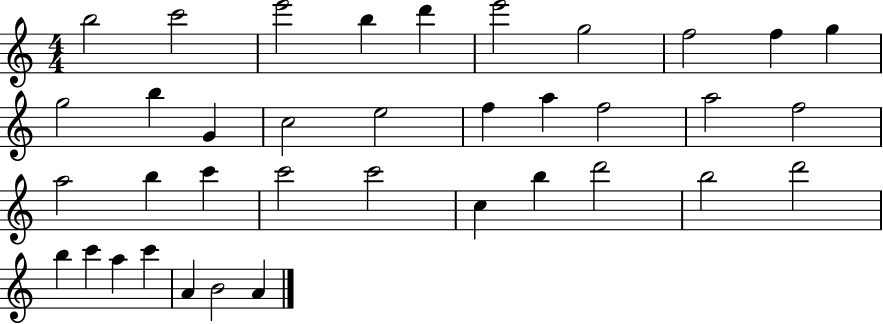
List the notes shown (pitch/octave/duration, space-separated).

B5/h C6/h E6/h B5/q D6/q E6/h G5/h F5/h F5/q G5/q G5/h B5/q G4/q C5/h E5/h F5/q A5/q F5/h A5/h F5/h A5/h B5/q C6/q C6/h C6/h C5/q B5/q D6/h B5/h D6/h B5/q C6/q A5/q C6/q A4/q B4/h A4/q